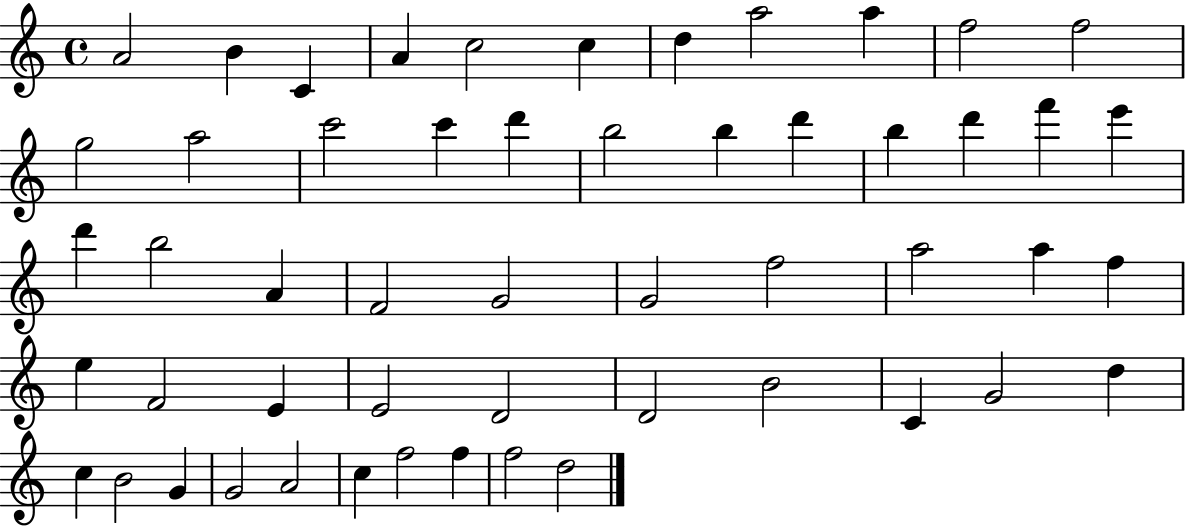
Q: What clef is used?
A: treble